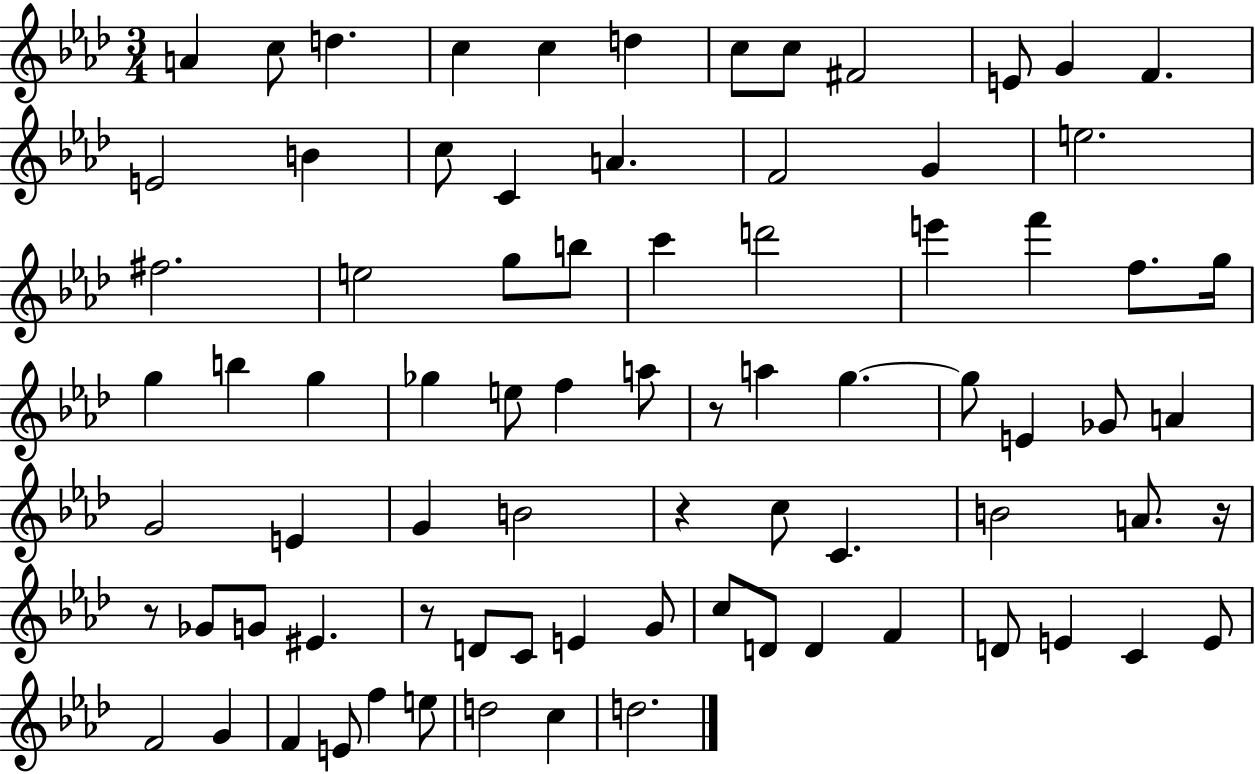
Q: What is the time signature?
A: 3/4